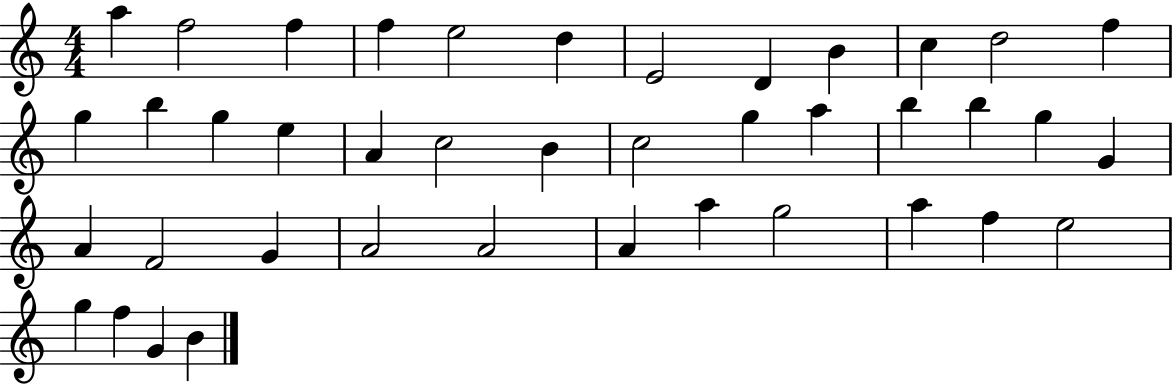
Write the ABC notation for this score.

X:1
T:
M:4/4
L:1/8
K:C
a2 f4 f2 | f2 e4 d2 | E4 D2 B2 | c2 d4 f2 |
g2 b2 g2 e2 | A2 c4 B2 | c4 g2 a2 | b2 b2 g2 G2 |
A2 F4 G2 | A4 A4 | A2 a2 g4 | a2 f2 e4 |
g2 f2 G2 B2 |]